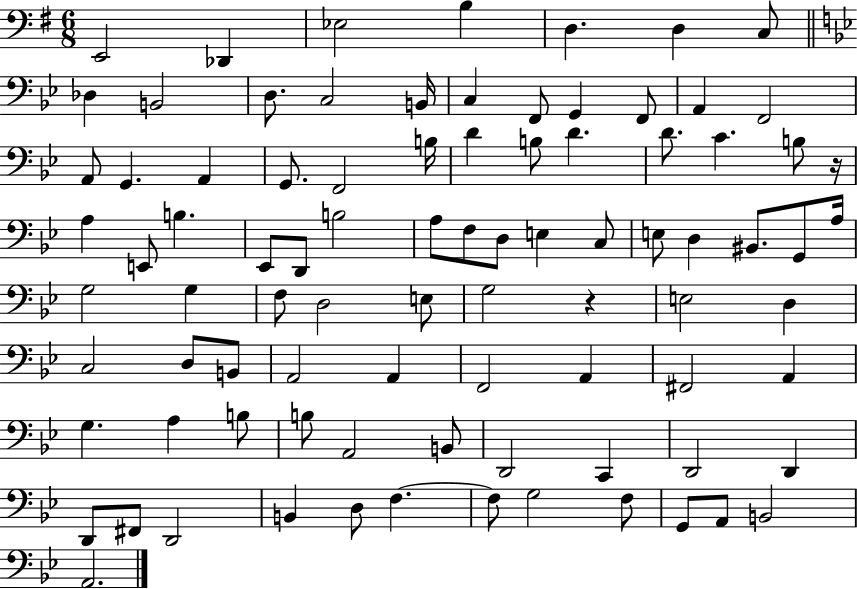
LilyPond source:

{
  \clef bass
  \numericTimeSignature
  \time 6/8
  \key g \major
  e,2 des,4 | ees2 b4 | d4. d4 c8 | \bar "||" \break \key g \minor des4 b,2 | d8. c2 b,16 | c4 f,8 g,4 f,8 | a,4 f,2 | \break a,8 g,4. a,4 | g,8. f,2 b16 | d'4 b8 d'4. | d'8. c'4. b8 r16 | \break a4 e,8 b4. | ees,8 d,8 b2 | a8 f8 d8 e4 c8 | e8 d4 bis,8. g,8 a16 | \break g2 g4 | f8 d2 e8 | g2 r4 | e2 d4 | \break c2 d8 b,8 | a,2 a,4 | f,2 a,4 | fis,2 a,4 | \break g4. a4 b8 | b8 a,2 b,8 | d,2 c,4 | d,2 d,4 | \break d,8 fis,8 d,2 | b,4 d8 f4.~ | f8 g2 f8 | g,8 a,8 b,2 | \break a,2. | \bar "|."
}